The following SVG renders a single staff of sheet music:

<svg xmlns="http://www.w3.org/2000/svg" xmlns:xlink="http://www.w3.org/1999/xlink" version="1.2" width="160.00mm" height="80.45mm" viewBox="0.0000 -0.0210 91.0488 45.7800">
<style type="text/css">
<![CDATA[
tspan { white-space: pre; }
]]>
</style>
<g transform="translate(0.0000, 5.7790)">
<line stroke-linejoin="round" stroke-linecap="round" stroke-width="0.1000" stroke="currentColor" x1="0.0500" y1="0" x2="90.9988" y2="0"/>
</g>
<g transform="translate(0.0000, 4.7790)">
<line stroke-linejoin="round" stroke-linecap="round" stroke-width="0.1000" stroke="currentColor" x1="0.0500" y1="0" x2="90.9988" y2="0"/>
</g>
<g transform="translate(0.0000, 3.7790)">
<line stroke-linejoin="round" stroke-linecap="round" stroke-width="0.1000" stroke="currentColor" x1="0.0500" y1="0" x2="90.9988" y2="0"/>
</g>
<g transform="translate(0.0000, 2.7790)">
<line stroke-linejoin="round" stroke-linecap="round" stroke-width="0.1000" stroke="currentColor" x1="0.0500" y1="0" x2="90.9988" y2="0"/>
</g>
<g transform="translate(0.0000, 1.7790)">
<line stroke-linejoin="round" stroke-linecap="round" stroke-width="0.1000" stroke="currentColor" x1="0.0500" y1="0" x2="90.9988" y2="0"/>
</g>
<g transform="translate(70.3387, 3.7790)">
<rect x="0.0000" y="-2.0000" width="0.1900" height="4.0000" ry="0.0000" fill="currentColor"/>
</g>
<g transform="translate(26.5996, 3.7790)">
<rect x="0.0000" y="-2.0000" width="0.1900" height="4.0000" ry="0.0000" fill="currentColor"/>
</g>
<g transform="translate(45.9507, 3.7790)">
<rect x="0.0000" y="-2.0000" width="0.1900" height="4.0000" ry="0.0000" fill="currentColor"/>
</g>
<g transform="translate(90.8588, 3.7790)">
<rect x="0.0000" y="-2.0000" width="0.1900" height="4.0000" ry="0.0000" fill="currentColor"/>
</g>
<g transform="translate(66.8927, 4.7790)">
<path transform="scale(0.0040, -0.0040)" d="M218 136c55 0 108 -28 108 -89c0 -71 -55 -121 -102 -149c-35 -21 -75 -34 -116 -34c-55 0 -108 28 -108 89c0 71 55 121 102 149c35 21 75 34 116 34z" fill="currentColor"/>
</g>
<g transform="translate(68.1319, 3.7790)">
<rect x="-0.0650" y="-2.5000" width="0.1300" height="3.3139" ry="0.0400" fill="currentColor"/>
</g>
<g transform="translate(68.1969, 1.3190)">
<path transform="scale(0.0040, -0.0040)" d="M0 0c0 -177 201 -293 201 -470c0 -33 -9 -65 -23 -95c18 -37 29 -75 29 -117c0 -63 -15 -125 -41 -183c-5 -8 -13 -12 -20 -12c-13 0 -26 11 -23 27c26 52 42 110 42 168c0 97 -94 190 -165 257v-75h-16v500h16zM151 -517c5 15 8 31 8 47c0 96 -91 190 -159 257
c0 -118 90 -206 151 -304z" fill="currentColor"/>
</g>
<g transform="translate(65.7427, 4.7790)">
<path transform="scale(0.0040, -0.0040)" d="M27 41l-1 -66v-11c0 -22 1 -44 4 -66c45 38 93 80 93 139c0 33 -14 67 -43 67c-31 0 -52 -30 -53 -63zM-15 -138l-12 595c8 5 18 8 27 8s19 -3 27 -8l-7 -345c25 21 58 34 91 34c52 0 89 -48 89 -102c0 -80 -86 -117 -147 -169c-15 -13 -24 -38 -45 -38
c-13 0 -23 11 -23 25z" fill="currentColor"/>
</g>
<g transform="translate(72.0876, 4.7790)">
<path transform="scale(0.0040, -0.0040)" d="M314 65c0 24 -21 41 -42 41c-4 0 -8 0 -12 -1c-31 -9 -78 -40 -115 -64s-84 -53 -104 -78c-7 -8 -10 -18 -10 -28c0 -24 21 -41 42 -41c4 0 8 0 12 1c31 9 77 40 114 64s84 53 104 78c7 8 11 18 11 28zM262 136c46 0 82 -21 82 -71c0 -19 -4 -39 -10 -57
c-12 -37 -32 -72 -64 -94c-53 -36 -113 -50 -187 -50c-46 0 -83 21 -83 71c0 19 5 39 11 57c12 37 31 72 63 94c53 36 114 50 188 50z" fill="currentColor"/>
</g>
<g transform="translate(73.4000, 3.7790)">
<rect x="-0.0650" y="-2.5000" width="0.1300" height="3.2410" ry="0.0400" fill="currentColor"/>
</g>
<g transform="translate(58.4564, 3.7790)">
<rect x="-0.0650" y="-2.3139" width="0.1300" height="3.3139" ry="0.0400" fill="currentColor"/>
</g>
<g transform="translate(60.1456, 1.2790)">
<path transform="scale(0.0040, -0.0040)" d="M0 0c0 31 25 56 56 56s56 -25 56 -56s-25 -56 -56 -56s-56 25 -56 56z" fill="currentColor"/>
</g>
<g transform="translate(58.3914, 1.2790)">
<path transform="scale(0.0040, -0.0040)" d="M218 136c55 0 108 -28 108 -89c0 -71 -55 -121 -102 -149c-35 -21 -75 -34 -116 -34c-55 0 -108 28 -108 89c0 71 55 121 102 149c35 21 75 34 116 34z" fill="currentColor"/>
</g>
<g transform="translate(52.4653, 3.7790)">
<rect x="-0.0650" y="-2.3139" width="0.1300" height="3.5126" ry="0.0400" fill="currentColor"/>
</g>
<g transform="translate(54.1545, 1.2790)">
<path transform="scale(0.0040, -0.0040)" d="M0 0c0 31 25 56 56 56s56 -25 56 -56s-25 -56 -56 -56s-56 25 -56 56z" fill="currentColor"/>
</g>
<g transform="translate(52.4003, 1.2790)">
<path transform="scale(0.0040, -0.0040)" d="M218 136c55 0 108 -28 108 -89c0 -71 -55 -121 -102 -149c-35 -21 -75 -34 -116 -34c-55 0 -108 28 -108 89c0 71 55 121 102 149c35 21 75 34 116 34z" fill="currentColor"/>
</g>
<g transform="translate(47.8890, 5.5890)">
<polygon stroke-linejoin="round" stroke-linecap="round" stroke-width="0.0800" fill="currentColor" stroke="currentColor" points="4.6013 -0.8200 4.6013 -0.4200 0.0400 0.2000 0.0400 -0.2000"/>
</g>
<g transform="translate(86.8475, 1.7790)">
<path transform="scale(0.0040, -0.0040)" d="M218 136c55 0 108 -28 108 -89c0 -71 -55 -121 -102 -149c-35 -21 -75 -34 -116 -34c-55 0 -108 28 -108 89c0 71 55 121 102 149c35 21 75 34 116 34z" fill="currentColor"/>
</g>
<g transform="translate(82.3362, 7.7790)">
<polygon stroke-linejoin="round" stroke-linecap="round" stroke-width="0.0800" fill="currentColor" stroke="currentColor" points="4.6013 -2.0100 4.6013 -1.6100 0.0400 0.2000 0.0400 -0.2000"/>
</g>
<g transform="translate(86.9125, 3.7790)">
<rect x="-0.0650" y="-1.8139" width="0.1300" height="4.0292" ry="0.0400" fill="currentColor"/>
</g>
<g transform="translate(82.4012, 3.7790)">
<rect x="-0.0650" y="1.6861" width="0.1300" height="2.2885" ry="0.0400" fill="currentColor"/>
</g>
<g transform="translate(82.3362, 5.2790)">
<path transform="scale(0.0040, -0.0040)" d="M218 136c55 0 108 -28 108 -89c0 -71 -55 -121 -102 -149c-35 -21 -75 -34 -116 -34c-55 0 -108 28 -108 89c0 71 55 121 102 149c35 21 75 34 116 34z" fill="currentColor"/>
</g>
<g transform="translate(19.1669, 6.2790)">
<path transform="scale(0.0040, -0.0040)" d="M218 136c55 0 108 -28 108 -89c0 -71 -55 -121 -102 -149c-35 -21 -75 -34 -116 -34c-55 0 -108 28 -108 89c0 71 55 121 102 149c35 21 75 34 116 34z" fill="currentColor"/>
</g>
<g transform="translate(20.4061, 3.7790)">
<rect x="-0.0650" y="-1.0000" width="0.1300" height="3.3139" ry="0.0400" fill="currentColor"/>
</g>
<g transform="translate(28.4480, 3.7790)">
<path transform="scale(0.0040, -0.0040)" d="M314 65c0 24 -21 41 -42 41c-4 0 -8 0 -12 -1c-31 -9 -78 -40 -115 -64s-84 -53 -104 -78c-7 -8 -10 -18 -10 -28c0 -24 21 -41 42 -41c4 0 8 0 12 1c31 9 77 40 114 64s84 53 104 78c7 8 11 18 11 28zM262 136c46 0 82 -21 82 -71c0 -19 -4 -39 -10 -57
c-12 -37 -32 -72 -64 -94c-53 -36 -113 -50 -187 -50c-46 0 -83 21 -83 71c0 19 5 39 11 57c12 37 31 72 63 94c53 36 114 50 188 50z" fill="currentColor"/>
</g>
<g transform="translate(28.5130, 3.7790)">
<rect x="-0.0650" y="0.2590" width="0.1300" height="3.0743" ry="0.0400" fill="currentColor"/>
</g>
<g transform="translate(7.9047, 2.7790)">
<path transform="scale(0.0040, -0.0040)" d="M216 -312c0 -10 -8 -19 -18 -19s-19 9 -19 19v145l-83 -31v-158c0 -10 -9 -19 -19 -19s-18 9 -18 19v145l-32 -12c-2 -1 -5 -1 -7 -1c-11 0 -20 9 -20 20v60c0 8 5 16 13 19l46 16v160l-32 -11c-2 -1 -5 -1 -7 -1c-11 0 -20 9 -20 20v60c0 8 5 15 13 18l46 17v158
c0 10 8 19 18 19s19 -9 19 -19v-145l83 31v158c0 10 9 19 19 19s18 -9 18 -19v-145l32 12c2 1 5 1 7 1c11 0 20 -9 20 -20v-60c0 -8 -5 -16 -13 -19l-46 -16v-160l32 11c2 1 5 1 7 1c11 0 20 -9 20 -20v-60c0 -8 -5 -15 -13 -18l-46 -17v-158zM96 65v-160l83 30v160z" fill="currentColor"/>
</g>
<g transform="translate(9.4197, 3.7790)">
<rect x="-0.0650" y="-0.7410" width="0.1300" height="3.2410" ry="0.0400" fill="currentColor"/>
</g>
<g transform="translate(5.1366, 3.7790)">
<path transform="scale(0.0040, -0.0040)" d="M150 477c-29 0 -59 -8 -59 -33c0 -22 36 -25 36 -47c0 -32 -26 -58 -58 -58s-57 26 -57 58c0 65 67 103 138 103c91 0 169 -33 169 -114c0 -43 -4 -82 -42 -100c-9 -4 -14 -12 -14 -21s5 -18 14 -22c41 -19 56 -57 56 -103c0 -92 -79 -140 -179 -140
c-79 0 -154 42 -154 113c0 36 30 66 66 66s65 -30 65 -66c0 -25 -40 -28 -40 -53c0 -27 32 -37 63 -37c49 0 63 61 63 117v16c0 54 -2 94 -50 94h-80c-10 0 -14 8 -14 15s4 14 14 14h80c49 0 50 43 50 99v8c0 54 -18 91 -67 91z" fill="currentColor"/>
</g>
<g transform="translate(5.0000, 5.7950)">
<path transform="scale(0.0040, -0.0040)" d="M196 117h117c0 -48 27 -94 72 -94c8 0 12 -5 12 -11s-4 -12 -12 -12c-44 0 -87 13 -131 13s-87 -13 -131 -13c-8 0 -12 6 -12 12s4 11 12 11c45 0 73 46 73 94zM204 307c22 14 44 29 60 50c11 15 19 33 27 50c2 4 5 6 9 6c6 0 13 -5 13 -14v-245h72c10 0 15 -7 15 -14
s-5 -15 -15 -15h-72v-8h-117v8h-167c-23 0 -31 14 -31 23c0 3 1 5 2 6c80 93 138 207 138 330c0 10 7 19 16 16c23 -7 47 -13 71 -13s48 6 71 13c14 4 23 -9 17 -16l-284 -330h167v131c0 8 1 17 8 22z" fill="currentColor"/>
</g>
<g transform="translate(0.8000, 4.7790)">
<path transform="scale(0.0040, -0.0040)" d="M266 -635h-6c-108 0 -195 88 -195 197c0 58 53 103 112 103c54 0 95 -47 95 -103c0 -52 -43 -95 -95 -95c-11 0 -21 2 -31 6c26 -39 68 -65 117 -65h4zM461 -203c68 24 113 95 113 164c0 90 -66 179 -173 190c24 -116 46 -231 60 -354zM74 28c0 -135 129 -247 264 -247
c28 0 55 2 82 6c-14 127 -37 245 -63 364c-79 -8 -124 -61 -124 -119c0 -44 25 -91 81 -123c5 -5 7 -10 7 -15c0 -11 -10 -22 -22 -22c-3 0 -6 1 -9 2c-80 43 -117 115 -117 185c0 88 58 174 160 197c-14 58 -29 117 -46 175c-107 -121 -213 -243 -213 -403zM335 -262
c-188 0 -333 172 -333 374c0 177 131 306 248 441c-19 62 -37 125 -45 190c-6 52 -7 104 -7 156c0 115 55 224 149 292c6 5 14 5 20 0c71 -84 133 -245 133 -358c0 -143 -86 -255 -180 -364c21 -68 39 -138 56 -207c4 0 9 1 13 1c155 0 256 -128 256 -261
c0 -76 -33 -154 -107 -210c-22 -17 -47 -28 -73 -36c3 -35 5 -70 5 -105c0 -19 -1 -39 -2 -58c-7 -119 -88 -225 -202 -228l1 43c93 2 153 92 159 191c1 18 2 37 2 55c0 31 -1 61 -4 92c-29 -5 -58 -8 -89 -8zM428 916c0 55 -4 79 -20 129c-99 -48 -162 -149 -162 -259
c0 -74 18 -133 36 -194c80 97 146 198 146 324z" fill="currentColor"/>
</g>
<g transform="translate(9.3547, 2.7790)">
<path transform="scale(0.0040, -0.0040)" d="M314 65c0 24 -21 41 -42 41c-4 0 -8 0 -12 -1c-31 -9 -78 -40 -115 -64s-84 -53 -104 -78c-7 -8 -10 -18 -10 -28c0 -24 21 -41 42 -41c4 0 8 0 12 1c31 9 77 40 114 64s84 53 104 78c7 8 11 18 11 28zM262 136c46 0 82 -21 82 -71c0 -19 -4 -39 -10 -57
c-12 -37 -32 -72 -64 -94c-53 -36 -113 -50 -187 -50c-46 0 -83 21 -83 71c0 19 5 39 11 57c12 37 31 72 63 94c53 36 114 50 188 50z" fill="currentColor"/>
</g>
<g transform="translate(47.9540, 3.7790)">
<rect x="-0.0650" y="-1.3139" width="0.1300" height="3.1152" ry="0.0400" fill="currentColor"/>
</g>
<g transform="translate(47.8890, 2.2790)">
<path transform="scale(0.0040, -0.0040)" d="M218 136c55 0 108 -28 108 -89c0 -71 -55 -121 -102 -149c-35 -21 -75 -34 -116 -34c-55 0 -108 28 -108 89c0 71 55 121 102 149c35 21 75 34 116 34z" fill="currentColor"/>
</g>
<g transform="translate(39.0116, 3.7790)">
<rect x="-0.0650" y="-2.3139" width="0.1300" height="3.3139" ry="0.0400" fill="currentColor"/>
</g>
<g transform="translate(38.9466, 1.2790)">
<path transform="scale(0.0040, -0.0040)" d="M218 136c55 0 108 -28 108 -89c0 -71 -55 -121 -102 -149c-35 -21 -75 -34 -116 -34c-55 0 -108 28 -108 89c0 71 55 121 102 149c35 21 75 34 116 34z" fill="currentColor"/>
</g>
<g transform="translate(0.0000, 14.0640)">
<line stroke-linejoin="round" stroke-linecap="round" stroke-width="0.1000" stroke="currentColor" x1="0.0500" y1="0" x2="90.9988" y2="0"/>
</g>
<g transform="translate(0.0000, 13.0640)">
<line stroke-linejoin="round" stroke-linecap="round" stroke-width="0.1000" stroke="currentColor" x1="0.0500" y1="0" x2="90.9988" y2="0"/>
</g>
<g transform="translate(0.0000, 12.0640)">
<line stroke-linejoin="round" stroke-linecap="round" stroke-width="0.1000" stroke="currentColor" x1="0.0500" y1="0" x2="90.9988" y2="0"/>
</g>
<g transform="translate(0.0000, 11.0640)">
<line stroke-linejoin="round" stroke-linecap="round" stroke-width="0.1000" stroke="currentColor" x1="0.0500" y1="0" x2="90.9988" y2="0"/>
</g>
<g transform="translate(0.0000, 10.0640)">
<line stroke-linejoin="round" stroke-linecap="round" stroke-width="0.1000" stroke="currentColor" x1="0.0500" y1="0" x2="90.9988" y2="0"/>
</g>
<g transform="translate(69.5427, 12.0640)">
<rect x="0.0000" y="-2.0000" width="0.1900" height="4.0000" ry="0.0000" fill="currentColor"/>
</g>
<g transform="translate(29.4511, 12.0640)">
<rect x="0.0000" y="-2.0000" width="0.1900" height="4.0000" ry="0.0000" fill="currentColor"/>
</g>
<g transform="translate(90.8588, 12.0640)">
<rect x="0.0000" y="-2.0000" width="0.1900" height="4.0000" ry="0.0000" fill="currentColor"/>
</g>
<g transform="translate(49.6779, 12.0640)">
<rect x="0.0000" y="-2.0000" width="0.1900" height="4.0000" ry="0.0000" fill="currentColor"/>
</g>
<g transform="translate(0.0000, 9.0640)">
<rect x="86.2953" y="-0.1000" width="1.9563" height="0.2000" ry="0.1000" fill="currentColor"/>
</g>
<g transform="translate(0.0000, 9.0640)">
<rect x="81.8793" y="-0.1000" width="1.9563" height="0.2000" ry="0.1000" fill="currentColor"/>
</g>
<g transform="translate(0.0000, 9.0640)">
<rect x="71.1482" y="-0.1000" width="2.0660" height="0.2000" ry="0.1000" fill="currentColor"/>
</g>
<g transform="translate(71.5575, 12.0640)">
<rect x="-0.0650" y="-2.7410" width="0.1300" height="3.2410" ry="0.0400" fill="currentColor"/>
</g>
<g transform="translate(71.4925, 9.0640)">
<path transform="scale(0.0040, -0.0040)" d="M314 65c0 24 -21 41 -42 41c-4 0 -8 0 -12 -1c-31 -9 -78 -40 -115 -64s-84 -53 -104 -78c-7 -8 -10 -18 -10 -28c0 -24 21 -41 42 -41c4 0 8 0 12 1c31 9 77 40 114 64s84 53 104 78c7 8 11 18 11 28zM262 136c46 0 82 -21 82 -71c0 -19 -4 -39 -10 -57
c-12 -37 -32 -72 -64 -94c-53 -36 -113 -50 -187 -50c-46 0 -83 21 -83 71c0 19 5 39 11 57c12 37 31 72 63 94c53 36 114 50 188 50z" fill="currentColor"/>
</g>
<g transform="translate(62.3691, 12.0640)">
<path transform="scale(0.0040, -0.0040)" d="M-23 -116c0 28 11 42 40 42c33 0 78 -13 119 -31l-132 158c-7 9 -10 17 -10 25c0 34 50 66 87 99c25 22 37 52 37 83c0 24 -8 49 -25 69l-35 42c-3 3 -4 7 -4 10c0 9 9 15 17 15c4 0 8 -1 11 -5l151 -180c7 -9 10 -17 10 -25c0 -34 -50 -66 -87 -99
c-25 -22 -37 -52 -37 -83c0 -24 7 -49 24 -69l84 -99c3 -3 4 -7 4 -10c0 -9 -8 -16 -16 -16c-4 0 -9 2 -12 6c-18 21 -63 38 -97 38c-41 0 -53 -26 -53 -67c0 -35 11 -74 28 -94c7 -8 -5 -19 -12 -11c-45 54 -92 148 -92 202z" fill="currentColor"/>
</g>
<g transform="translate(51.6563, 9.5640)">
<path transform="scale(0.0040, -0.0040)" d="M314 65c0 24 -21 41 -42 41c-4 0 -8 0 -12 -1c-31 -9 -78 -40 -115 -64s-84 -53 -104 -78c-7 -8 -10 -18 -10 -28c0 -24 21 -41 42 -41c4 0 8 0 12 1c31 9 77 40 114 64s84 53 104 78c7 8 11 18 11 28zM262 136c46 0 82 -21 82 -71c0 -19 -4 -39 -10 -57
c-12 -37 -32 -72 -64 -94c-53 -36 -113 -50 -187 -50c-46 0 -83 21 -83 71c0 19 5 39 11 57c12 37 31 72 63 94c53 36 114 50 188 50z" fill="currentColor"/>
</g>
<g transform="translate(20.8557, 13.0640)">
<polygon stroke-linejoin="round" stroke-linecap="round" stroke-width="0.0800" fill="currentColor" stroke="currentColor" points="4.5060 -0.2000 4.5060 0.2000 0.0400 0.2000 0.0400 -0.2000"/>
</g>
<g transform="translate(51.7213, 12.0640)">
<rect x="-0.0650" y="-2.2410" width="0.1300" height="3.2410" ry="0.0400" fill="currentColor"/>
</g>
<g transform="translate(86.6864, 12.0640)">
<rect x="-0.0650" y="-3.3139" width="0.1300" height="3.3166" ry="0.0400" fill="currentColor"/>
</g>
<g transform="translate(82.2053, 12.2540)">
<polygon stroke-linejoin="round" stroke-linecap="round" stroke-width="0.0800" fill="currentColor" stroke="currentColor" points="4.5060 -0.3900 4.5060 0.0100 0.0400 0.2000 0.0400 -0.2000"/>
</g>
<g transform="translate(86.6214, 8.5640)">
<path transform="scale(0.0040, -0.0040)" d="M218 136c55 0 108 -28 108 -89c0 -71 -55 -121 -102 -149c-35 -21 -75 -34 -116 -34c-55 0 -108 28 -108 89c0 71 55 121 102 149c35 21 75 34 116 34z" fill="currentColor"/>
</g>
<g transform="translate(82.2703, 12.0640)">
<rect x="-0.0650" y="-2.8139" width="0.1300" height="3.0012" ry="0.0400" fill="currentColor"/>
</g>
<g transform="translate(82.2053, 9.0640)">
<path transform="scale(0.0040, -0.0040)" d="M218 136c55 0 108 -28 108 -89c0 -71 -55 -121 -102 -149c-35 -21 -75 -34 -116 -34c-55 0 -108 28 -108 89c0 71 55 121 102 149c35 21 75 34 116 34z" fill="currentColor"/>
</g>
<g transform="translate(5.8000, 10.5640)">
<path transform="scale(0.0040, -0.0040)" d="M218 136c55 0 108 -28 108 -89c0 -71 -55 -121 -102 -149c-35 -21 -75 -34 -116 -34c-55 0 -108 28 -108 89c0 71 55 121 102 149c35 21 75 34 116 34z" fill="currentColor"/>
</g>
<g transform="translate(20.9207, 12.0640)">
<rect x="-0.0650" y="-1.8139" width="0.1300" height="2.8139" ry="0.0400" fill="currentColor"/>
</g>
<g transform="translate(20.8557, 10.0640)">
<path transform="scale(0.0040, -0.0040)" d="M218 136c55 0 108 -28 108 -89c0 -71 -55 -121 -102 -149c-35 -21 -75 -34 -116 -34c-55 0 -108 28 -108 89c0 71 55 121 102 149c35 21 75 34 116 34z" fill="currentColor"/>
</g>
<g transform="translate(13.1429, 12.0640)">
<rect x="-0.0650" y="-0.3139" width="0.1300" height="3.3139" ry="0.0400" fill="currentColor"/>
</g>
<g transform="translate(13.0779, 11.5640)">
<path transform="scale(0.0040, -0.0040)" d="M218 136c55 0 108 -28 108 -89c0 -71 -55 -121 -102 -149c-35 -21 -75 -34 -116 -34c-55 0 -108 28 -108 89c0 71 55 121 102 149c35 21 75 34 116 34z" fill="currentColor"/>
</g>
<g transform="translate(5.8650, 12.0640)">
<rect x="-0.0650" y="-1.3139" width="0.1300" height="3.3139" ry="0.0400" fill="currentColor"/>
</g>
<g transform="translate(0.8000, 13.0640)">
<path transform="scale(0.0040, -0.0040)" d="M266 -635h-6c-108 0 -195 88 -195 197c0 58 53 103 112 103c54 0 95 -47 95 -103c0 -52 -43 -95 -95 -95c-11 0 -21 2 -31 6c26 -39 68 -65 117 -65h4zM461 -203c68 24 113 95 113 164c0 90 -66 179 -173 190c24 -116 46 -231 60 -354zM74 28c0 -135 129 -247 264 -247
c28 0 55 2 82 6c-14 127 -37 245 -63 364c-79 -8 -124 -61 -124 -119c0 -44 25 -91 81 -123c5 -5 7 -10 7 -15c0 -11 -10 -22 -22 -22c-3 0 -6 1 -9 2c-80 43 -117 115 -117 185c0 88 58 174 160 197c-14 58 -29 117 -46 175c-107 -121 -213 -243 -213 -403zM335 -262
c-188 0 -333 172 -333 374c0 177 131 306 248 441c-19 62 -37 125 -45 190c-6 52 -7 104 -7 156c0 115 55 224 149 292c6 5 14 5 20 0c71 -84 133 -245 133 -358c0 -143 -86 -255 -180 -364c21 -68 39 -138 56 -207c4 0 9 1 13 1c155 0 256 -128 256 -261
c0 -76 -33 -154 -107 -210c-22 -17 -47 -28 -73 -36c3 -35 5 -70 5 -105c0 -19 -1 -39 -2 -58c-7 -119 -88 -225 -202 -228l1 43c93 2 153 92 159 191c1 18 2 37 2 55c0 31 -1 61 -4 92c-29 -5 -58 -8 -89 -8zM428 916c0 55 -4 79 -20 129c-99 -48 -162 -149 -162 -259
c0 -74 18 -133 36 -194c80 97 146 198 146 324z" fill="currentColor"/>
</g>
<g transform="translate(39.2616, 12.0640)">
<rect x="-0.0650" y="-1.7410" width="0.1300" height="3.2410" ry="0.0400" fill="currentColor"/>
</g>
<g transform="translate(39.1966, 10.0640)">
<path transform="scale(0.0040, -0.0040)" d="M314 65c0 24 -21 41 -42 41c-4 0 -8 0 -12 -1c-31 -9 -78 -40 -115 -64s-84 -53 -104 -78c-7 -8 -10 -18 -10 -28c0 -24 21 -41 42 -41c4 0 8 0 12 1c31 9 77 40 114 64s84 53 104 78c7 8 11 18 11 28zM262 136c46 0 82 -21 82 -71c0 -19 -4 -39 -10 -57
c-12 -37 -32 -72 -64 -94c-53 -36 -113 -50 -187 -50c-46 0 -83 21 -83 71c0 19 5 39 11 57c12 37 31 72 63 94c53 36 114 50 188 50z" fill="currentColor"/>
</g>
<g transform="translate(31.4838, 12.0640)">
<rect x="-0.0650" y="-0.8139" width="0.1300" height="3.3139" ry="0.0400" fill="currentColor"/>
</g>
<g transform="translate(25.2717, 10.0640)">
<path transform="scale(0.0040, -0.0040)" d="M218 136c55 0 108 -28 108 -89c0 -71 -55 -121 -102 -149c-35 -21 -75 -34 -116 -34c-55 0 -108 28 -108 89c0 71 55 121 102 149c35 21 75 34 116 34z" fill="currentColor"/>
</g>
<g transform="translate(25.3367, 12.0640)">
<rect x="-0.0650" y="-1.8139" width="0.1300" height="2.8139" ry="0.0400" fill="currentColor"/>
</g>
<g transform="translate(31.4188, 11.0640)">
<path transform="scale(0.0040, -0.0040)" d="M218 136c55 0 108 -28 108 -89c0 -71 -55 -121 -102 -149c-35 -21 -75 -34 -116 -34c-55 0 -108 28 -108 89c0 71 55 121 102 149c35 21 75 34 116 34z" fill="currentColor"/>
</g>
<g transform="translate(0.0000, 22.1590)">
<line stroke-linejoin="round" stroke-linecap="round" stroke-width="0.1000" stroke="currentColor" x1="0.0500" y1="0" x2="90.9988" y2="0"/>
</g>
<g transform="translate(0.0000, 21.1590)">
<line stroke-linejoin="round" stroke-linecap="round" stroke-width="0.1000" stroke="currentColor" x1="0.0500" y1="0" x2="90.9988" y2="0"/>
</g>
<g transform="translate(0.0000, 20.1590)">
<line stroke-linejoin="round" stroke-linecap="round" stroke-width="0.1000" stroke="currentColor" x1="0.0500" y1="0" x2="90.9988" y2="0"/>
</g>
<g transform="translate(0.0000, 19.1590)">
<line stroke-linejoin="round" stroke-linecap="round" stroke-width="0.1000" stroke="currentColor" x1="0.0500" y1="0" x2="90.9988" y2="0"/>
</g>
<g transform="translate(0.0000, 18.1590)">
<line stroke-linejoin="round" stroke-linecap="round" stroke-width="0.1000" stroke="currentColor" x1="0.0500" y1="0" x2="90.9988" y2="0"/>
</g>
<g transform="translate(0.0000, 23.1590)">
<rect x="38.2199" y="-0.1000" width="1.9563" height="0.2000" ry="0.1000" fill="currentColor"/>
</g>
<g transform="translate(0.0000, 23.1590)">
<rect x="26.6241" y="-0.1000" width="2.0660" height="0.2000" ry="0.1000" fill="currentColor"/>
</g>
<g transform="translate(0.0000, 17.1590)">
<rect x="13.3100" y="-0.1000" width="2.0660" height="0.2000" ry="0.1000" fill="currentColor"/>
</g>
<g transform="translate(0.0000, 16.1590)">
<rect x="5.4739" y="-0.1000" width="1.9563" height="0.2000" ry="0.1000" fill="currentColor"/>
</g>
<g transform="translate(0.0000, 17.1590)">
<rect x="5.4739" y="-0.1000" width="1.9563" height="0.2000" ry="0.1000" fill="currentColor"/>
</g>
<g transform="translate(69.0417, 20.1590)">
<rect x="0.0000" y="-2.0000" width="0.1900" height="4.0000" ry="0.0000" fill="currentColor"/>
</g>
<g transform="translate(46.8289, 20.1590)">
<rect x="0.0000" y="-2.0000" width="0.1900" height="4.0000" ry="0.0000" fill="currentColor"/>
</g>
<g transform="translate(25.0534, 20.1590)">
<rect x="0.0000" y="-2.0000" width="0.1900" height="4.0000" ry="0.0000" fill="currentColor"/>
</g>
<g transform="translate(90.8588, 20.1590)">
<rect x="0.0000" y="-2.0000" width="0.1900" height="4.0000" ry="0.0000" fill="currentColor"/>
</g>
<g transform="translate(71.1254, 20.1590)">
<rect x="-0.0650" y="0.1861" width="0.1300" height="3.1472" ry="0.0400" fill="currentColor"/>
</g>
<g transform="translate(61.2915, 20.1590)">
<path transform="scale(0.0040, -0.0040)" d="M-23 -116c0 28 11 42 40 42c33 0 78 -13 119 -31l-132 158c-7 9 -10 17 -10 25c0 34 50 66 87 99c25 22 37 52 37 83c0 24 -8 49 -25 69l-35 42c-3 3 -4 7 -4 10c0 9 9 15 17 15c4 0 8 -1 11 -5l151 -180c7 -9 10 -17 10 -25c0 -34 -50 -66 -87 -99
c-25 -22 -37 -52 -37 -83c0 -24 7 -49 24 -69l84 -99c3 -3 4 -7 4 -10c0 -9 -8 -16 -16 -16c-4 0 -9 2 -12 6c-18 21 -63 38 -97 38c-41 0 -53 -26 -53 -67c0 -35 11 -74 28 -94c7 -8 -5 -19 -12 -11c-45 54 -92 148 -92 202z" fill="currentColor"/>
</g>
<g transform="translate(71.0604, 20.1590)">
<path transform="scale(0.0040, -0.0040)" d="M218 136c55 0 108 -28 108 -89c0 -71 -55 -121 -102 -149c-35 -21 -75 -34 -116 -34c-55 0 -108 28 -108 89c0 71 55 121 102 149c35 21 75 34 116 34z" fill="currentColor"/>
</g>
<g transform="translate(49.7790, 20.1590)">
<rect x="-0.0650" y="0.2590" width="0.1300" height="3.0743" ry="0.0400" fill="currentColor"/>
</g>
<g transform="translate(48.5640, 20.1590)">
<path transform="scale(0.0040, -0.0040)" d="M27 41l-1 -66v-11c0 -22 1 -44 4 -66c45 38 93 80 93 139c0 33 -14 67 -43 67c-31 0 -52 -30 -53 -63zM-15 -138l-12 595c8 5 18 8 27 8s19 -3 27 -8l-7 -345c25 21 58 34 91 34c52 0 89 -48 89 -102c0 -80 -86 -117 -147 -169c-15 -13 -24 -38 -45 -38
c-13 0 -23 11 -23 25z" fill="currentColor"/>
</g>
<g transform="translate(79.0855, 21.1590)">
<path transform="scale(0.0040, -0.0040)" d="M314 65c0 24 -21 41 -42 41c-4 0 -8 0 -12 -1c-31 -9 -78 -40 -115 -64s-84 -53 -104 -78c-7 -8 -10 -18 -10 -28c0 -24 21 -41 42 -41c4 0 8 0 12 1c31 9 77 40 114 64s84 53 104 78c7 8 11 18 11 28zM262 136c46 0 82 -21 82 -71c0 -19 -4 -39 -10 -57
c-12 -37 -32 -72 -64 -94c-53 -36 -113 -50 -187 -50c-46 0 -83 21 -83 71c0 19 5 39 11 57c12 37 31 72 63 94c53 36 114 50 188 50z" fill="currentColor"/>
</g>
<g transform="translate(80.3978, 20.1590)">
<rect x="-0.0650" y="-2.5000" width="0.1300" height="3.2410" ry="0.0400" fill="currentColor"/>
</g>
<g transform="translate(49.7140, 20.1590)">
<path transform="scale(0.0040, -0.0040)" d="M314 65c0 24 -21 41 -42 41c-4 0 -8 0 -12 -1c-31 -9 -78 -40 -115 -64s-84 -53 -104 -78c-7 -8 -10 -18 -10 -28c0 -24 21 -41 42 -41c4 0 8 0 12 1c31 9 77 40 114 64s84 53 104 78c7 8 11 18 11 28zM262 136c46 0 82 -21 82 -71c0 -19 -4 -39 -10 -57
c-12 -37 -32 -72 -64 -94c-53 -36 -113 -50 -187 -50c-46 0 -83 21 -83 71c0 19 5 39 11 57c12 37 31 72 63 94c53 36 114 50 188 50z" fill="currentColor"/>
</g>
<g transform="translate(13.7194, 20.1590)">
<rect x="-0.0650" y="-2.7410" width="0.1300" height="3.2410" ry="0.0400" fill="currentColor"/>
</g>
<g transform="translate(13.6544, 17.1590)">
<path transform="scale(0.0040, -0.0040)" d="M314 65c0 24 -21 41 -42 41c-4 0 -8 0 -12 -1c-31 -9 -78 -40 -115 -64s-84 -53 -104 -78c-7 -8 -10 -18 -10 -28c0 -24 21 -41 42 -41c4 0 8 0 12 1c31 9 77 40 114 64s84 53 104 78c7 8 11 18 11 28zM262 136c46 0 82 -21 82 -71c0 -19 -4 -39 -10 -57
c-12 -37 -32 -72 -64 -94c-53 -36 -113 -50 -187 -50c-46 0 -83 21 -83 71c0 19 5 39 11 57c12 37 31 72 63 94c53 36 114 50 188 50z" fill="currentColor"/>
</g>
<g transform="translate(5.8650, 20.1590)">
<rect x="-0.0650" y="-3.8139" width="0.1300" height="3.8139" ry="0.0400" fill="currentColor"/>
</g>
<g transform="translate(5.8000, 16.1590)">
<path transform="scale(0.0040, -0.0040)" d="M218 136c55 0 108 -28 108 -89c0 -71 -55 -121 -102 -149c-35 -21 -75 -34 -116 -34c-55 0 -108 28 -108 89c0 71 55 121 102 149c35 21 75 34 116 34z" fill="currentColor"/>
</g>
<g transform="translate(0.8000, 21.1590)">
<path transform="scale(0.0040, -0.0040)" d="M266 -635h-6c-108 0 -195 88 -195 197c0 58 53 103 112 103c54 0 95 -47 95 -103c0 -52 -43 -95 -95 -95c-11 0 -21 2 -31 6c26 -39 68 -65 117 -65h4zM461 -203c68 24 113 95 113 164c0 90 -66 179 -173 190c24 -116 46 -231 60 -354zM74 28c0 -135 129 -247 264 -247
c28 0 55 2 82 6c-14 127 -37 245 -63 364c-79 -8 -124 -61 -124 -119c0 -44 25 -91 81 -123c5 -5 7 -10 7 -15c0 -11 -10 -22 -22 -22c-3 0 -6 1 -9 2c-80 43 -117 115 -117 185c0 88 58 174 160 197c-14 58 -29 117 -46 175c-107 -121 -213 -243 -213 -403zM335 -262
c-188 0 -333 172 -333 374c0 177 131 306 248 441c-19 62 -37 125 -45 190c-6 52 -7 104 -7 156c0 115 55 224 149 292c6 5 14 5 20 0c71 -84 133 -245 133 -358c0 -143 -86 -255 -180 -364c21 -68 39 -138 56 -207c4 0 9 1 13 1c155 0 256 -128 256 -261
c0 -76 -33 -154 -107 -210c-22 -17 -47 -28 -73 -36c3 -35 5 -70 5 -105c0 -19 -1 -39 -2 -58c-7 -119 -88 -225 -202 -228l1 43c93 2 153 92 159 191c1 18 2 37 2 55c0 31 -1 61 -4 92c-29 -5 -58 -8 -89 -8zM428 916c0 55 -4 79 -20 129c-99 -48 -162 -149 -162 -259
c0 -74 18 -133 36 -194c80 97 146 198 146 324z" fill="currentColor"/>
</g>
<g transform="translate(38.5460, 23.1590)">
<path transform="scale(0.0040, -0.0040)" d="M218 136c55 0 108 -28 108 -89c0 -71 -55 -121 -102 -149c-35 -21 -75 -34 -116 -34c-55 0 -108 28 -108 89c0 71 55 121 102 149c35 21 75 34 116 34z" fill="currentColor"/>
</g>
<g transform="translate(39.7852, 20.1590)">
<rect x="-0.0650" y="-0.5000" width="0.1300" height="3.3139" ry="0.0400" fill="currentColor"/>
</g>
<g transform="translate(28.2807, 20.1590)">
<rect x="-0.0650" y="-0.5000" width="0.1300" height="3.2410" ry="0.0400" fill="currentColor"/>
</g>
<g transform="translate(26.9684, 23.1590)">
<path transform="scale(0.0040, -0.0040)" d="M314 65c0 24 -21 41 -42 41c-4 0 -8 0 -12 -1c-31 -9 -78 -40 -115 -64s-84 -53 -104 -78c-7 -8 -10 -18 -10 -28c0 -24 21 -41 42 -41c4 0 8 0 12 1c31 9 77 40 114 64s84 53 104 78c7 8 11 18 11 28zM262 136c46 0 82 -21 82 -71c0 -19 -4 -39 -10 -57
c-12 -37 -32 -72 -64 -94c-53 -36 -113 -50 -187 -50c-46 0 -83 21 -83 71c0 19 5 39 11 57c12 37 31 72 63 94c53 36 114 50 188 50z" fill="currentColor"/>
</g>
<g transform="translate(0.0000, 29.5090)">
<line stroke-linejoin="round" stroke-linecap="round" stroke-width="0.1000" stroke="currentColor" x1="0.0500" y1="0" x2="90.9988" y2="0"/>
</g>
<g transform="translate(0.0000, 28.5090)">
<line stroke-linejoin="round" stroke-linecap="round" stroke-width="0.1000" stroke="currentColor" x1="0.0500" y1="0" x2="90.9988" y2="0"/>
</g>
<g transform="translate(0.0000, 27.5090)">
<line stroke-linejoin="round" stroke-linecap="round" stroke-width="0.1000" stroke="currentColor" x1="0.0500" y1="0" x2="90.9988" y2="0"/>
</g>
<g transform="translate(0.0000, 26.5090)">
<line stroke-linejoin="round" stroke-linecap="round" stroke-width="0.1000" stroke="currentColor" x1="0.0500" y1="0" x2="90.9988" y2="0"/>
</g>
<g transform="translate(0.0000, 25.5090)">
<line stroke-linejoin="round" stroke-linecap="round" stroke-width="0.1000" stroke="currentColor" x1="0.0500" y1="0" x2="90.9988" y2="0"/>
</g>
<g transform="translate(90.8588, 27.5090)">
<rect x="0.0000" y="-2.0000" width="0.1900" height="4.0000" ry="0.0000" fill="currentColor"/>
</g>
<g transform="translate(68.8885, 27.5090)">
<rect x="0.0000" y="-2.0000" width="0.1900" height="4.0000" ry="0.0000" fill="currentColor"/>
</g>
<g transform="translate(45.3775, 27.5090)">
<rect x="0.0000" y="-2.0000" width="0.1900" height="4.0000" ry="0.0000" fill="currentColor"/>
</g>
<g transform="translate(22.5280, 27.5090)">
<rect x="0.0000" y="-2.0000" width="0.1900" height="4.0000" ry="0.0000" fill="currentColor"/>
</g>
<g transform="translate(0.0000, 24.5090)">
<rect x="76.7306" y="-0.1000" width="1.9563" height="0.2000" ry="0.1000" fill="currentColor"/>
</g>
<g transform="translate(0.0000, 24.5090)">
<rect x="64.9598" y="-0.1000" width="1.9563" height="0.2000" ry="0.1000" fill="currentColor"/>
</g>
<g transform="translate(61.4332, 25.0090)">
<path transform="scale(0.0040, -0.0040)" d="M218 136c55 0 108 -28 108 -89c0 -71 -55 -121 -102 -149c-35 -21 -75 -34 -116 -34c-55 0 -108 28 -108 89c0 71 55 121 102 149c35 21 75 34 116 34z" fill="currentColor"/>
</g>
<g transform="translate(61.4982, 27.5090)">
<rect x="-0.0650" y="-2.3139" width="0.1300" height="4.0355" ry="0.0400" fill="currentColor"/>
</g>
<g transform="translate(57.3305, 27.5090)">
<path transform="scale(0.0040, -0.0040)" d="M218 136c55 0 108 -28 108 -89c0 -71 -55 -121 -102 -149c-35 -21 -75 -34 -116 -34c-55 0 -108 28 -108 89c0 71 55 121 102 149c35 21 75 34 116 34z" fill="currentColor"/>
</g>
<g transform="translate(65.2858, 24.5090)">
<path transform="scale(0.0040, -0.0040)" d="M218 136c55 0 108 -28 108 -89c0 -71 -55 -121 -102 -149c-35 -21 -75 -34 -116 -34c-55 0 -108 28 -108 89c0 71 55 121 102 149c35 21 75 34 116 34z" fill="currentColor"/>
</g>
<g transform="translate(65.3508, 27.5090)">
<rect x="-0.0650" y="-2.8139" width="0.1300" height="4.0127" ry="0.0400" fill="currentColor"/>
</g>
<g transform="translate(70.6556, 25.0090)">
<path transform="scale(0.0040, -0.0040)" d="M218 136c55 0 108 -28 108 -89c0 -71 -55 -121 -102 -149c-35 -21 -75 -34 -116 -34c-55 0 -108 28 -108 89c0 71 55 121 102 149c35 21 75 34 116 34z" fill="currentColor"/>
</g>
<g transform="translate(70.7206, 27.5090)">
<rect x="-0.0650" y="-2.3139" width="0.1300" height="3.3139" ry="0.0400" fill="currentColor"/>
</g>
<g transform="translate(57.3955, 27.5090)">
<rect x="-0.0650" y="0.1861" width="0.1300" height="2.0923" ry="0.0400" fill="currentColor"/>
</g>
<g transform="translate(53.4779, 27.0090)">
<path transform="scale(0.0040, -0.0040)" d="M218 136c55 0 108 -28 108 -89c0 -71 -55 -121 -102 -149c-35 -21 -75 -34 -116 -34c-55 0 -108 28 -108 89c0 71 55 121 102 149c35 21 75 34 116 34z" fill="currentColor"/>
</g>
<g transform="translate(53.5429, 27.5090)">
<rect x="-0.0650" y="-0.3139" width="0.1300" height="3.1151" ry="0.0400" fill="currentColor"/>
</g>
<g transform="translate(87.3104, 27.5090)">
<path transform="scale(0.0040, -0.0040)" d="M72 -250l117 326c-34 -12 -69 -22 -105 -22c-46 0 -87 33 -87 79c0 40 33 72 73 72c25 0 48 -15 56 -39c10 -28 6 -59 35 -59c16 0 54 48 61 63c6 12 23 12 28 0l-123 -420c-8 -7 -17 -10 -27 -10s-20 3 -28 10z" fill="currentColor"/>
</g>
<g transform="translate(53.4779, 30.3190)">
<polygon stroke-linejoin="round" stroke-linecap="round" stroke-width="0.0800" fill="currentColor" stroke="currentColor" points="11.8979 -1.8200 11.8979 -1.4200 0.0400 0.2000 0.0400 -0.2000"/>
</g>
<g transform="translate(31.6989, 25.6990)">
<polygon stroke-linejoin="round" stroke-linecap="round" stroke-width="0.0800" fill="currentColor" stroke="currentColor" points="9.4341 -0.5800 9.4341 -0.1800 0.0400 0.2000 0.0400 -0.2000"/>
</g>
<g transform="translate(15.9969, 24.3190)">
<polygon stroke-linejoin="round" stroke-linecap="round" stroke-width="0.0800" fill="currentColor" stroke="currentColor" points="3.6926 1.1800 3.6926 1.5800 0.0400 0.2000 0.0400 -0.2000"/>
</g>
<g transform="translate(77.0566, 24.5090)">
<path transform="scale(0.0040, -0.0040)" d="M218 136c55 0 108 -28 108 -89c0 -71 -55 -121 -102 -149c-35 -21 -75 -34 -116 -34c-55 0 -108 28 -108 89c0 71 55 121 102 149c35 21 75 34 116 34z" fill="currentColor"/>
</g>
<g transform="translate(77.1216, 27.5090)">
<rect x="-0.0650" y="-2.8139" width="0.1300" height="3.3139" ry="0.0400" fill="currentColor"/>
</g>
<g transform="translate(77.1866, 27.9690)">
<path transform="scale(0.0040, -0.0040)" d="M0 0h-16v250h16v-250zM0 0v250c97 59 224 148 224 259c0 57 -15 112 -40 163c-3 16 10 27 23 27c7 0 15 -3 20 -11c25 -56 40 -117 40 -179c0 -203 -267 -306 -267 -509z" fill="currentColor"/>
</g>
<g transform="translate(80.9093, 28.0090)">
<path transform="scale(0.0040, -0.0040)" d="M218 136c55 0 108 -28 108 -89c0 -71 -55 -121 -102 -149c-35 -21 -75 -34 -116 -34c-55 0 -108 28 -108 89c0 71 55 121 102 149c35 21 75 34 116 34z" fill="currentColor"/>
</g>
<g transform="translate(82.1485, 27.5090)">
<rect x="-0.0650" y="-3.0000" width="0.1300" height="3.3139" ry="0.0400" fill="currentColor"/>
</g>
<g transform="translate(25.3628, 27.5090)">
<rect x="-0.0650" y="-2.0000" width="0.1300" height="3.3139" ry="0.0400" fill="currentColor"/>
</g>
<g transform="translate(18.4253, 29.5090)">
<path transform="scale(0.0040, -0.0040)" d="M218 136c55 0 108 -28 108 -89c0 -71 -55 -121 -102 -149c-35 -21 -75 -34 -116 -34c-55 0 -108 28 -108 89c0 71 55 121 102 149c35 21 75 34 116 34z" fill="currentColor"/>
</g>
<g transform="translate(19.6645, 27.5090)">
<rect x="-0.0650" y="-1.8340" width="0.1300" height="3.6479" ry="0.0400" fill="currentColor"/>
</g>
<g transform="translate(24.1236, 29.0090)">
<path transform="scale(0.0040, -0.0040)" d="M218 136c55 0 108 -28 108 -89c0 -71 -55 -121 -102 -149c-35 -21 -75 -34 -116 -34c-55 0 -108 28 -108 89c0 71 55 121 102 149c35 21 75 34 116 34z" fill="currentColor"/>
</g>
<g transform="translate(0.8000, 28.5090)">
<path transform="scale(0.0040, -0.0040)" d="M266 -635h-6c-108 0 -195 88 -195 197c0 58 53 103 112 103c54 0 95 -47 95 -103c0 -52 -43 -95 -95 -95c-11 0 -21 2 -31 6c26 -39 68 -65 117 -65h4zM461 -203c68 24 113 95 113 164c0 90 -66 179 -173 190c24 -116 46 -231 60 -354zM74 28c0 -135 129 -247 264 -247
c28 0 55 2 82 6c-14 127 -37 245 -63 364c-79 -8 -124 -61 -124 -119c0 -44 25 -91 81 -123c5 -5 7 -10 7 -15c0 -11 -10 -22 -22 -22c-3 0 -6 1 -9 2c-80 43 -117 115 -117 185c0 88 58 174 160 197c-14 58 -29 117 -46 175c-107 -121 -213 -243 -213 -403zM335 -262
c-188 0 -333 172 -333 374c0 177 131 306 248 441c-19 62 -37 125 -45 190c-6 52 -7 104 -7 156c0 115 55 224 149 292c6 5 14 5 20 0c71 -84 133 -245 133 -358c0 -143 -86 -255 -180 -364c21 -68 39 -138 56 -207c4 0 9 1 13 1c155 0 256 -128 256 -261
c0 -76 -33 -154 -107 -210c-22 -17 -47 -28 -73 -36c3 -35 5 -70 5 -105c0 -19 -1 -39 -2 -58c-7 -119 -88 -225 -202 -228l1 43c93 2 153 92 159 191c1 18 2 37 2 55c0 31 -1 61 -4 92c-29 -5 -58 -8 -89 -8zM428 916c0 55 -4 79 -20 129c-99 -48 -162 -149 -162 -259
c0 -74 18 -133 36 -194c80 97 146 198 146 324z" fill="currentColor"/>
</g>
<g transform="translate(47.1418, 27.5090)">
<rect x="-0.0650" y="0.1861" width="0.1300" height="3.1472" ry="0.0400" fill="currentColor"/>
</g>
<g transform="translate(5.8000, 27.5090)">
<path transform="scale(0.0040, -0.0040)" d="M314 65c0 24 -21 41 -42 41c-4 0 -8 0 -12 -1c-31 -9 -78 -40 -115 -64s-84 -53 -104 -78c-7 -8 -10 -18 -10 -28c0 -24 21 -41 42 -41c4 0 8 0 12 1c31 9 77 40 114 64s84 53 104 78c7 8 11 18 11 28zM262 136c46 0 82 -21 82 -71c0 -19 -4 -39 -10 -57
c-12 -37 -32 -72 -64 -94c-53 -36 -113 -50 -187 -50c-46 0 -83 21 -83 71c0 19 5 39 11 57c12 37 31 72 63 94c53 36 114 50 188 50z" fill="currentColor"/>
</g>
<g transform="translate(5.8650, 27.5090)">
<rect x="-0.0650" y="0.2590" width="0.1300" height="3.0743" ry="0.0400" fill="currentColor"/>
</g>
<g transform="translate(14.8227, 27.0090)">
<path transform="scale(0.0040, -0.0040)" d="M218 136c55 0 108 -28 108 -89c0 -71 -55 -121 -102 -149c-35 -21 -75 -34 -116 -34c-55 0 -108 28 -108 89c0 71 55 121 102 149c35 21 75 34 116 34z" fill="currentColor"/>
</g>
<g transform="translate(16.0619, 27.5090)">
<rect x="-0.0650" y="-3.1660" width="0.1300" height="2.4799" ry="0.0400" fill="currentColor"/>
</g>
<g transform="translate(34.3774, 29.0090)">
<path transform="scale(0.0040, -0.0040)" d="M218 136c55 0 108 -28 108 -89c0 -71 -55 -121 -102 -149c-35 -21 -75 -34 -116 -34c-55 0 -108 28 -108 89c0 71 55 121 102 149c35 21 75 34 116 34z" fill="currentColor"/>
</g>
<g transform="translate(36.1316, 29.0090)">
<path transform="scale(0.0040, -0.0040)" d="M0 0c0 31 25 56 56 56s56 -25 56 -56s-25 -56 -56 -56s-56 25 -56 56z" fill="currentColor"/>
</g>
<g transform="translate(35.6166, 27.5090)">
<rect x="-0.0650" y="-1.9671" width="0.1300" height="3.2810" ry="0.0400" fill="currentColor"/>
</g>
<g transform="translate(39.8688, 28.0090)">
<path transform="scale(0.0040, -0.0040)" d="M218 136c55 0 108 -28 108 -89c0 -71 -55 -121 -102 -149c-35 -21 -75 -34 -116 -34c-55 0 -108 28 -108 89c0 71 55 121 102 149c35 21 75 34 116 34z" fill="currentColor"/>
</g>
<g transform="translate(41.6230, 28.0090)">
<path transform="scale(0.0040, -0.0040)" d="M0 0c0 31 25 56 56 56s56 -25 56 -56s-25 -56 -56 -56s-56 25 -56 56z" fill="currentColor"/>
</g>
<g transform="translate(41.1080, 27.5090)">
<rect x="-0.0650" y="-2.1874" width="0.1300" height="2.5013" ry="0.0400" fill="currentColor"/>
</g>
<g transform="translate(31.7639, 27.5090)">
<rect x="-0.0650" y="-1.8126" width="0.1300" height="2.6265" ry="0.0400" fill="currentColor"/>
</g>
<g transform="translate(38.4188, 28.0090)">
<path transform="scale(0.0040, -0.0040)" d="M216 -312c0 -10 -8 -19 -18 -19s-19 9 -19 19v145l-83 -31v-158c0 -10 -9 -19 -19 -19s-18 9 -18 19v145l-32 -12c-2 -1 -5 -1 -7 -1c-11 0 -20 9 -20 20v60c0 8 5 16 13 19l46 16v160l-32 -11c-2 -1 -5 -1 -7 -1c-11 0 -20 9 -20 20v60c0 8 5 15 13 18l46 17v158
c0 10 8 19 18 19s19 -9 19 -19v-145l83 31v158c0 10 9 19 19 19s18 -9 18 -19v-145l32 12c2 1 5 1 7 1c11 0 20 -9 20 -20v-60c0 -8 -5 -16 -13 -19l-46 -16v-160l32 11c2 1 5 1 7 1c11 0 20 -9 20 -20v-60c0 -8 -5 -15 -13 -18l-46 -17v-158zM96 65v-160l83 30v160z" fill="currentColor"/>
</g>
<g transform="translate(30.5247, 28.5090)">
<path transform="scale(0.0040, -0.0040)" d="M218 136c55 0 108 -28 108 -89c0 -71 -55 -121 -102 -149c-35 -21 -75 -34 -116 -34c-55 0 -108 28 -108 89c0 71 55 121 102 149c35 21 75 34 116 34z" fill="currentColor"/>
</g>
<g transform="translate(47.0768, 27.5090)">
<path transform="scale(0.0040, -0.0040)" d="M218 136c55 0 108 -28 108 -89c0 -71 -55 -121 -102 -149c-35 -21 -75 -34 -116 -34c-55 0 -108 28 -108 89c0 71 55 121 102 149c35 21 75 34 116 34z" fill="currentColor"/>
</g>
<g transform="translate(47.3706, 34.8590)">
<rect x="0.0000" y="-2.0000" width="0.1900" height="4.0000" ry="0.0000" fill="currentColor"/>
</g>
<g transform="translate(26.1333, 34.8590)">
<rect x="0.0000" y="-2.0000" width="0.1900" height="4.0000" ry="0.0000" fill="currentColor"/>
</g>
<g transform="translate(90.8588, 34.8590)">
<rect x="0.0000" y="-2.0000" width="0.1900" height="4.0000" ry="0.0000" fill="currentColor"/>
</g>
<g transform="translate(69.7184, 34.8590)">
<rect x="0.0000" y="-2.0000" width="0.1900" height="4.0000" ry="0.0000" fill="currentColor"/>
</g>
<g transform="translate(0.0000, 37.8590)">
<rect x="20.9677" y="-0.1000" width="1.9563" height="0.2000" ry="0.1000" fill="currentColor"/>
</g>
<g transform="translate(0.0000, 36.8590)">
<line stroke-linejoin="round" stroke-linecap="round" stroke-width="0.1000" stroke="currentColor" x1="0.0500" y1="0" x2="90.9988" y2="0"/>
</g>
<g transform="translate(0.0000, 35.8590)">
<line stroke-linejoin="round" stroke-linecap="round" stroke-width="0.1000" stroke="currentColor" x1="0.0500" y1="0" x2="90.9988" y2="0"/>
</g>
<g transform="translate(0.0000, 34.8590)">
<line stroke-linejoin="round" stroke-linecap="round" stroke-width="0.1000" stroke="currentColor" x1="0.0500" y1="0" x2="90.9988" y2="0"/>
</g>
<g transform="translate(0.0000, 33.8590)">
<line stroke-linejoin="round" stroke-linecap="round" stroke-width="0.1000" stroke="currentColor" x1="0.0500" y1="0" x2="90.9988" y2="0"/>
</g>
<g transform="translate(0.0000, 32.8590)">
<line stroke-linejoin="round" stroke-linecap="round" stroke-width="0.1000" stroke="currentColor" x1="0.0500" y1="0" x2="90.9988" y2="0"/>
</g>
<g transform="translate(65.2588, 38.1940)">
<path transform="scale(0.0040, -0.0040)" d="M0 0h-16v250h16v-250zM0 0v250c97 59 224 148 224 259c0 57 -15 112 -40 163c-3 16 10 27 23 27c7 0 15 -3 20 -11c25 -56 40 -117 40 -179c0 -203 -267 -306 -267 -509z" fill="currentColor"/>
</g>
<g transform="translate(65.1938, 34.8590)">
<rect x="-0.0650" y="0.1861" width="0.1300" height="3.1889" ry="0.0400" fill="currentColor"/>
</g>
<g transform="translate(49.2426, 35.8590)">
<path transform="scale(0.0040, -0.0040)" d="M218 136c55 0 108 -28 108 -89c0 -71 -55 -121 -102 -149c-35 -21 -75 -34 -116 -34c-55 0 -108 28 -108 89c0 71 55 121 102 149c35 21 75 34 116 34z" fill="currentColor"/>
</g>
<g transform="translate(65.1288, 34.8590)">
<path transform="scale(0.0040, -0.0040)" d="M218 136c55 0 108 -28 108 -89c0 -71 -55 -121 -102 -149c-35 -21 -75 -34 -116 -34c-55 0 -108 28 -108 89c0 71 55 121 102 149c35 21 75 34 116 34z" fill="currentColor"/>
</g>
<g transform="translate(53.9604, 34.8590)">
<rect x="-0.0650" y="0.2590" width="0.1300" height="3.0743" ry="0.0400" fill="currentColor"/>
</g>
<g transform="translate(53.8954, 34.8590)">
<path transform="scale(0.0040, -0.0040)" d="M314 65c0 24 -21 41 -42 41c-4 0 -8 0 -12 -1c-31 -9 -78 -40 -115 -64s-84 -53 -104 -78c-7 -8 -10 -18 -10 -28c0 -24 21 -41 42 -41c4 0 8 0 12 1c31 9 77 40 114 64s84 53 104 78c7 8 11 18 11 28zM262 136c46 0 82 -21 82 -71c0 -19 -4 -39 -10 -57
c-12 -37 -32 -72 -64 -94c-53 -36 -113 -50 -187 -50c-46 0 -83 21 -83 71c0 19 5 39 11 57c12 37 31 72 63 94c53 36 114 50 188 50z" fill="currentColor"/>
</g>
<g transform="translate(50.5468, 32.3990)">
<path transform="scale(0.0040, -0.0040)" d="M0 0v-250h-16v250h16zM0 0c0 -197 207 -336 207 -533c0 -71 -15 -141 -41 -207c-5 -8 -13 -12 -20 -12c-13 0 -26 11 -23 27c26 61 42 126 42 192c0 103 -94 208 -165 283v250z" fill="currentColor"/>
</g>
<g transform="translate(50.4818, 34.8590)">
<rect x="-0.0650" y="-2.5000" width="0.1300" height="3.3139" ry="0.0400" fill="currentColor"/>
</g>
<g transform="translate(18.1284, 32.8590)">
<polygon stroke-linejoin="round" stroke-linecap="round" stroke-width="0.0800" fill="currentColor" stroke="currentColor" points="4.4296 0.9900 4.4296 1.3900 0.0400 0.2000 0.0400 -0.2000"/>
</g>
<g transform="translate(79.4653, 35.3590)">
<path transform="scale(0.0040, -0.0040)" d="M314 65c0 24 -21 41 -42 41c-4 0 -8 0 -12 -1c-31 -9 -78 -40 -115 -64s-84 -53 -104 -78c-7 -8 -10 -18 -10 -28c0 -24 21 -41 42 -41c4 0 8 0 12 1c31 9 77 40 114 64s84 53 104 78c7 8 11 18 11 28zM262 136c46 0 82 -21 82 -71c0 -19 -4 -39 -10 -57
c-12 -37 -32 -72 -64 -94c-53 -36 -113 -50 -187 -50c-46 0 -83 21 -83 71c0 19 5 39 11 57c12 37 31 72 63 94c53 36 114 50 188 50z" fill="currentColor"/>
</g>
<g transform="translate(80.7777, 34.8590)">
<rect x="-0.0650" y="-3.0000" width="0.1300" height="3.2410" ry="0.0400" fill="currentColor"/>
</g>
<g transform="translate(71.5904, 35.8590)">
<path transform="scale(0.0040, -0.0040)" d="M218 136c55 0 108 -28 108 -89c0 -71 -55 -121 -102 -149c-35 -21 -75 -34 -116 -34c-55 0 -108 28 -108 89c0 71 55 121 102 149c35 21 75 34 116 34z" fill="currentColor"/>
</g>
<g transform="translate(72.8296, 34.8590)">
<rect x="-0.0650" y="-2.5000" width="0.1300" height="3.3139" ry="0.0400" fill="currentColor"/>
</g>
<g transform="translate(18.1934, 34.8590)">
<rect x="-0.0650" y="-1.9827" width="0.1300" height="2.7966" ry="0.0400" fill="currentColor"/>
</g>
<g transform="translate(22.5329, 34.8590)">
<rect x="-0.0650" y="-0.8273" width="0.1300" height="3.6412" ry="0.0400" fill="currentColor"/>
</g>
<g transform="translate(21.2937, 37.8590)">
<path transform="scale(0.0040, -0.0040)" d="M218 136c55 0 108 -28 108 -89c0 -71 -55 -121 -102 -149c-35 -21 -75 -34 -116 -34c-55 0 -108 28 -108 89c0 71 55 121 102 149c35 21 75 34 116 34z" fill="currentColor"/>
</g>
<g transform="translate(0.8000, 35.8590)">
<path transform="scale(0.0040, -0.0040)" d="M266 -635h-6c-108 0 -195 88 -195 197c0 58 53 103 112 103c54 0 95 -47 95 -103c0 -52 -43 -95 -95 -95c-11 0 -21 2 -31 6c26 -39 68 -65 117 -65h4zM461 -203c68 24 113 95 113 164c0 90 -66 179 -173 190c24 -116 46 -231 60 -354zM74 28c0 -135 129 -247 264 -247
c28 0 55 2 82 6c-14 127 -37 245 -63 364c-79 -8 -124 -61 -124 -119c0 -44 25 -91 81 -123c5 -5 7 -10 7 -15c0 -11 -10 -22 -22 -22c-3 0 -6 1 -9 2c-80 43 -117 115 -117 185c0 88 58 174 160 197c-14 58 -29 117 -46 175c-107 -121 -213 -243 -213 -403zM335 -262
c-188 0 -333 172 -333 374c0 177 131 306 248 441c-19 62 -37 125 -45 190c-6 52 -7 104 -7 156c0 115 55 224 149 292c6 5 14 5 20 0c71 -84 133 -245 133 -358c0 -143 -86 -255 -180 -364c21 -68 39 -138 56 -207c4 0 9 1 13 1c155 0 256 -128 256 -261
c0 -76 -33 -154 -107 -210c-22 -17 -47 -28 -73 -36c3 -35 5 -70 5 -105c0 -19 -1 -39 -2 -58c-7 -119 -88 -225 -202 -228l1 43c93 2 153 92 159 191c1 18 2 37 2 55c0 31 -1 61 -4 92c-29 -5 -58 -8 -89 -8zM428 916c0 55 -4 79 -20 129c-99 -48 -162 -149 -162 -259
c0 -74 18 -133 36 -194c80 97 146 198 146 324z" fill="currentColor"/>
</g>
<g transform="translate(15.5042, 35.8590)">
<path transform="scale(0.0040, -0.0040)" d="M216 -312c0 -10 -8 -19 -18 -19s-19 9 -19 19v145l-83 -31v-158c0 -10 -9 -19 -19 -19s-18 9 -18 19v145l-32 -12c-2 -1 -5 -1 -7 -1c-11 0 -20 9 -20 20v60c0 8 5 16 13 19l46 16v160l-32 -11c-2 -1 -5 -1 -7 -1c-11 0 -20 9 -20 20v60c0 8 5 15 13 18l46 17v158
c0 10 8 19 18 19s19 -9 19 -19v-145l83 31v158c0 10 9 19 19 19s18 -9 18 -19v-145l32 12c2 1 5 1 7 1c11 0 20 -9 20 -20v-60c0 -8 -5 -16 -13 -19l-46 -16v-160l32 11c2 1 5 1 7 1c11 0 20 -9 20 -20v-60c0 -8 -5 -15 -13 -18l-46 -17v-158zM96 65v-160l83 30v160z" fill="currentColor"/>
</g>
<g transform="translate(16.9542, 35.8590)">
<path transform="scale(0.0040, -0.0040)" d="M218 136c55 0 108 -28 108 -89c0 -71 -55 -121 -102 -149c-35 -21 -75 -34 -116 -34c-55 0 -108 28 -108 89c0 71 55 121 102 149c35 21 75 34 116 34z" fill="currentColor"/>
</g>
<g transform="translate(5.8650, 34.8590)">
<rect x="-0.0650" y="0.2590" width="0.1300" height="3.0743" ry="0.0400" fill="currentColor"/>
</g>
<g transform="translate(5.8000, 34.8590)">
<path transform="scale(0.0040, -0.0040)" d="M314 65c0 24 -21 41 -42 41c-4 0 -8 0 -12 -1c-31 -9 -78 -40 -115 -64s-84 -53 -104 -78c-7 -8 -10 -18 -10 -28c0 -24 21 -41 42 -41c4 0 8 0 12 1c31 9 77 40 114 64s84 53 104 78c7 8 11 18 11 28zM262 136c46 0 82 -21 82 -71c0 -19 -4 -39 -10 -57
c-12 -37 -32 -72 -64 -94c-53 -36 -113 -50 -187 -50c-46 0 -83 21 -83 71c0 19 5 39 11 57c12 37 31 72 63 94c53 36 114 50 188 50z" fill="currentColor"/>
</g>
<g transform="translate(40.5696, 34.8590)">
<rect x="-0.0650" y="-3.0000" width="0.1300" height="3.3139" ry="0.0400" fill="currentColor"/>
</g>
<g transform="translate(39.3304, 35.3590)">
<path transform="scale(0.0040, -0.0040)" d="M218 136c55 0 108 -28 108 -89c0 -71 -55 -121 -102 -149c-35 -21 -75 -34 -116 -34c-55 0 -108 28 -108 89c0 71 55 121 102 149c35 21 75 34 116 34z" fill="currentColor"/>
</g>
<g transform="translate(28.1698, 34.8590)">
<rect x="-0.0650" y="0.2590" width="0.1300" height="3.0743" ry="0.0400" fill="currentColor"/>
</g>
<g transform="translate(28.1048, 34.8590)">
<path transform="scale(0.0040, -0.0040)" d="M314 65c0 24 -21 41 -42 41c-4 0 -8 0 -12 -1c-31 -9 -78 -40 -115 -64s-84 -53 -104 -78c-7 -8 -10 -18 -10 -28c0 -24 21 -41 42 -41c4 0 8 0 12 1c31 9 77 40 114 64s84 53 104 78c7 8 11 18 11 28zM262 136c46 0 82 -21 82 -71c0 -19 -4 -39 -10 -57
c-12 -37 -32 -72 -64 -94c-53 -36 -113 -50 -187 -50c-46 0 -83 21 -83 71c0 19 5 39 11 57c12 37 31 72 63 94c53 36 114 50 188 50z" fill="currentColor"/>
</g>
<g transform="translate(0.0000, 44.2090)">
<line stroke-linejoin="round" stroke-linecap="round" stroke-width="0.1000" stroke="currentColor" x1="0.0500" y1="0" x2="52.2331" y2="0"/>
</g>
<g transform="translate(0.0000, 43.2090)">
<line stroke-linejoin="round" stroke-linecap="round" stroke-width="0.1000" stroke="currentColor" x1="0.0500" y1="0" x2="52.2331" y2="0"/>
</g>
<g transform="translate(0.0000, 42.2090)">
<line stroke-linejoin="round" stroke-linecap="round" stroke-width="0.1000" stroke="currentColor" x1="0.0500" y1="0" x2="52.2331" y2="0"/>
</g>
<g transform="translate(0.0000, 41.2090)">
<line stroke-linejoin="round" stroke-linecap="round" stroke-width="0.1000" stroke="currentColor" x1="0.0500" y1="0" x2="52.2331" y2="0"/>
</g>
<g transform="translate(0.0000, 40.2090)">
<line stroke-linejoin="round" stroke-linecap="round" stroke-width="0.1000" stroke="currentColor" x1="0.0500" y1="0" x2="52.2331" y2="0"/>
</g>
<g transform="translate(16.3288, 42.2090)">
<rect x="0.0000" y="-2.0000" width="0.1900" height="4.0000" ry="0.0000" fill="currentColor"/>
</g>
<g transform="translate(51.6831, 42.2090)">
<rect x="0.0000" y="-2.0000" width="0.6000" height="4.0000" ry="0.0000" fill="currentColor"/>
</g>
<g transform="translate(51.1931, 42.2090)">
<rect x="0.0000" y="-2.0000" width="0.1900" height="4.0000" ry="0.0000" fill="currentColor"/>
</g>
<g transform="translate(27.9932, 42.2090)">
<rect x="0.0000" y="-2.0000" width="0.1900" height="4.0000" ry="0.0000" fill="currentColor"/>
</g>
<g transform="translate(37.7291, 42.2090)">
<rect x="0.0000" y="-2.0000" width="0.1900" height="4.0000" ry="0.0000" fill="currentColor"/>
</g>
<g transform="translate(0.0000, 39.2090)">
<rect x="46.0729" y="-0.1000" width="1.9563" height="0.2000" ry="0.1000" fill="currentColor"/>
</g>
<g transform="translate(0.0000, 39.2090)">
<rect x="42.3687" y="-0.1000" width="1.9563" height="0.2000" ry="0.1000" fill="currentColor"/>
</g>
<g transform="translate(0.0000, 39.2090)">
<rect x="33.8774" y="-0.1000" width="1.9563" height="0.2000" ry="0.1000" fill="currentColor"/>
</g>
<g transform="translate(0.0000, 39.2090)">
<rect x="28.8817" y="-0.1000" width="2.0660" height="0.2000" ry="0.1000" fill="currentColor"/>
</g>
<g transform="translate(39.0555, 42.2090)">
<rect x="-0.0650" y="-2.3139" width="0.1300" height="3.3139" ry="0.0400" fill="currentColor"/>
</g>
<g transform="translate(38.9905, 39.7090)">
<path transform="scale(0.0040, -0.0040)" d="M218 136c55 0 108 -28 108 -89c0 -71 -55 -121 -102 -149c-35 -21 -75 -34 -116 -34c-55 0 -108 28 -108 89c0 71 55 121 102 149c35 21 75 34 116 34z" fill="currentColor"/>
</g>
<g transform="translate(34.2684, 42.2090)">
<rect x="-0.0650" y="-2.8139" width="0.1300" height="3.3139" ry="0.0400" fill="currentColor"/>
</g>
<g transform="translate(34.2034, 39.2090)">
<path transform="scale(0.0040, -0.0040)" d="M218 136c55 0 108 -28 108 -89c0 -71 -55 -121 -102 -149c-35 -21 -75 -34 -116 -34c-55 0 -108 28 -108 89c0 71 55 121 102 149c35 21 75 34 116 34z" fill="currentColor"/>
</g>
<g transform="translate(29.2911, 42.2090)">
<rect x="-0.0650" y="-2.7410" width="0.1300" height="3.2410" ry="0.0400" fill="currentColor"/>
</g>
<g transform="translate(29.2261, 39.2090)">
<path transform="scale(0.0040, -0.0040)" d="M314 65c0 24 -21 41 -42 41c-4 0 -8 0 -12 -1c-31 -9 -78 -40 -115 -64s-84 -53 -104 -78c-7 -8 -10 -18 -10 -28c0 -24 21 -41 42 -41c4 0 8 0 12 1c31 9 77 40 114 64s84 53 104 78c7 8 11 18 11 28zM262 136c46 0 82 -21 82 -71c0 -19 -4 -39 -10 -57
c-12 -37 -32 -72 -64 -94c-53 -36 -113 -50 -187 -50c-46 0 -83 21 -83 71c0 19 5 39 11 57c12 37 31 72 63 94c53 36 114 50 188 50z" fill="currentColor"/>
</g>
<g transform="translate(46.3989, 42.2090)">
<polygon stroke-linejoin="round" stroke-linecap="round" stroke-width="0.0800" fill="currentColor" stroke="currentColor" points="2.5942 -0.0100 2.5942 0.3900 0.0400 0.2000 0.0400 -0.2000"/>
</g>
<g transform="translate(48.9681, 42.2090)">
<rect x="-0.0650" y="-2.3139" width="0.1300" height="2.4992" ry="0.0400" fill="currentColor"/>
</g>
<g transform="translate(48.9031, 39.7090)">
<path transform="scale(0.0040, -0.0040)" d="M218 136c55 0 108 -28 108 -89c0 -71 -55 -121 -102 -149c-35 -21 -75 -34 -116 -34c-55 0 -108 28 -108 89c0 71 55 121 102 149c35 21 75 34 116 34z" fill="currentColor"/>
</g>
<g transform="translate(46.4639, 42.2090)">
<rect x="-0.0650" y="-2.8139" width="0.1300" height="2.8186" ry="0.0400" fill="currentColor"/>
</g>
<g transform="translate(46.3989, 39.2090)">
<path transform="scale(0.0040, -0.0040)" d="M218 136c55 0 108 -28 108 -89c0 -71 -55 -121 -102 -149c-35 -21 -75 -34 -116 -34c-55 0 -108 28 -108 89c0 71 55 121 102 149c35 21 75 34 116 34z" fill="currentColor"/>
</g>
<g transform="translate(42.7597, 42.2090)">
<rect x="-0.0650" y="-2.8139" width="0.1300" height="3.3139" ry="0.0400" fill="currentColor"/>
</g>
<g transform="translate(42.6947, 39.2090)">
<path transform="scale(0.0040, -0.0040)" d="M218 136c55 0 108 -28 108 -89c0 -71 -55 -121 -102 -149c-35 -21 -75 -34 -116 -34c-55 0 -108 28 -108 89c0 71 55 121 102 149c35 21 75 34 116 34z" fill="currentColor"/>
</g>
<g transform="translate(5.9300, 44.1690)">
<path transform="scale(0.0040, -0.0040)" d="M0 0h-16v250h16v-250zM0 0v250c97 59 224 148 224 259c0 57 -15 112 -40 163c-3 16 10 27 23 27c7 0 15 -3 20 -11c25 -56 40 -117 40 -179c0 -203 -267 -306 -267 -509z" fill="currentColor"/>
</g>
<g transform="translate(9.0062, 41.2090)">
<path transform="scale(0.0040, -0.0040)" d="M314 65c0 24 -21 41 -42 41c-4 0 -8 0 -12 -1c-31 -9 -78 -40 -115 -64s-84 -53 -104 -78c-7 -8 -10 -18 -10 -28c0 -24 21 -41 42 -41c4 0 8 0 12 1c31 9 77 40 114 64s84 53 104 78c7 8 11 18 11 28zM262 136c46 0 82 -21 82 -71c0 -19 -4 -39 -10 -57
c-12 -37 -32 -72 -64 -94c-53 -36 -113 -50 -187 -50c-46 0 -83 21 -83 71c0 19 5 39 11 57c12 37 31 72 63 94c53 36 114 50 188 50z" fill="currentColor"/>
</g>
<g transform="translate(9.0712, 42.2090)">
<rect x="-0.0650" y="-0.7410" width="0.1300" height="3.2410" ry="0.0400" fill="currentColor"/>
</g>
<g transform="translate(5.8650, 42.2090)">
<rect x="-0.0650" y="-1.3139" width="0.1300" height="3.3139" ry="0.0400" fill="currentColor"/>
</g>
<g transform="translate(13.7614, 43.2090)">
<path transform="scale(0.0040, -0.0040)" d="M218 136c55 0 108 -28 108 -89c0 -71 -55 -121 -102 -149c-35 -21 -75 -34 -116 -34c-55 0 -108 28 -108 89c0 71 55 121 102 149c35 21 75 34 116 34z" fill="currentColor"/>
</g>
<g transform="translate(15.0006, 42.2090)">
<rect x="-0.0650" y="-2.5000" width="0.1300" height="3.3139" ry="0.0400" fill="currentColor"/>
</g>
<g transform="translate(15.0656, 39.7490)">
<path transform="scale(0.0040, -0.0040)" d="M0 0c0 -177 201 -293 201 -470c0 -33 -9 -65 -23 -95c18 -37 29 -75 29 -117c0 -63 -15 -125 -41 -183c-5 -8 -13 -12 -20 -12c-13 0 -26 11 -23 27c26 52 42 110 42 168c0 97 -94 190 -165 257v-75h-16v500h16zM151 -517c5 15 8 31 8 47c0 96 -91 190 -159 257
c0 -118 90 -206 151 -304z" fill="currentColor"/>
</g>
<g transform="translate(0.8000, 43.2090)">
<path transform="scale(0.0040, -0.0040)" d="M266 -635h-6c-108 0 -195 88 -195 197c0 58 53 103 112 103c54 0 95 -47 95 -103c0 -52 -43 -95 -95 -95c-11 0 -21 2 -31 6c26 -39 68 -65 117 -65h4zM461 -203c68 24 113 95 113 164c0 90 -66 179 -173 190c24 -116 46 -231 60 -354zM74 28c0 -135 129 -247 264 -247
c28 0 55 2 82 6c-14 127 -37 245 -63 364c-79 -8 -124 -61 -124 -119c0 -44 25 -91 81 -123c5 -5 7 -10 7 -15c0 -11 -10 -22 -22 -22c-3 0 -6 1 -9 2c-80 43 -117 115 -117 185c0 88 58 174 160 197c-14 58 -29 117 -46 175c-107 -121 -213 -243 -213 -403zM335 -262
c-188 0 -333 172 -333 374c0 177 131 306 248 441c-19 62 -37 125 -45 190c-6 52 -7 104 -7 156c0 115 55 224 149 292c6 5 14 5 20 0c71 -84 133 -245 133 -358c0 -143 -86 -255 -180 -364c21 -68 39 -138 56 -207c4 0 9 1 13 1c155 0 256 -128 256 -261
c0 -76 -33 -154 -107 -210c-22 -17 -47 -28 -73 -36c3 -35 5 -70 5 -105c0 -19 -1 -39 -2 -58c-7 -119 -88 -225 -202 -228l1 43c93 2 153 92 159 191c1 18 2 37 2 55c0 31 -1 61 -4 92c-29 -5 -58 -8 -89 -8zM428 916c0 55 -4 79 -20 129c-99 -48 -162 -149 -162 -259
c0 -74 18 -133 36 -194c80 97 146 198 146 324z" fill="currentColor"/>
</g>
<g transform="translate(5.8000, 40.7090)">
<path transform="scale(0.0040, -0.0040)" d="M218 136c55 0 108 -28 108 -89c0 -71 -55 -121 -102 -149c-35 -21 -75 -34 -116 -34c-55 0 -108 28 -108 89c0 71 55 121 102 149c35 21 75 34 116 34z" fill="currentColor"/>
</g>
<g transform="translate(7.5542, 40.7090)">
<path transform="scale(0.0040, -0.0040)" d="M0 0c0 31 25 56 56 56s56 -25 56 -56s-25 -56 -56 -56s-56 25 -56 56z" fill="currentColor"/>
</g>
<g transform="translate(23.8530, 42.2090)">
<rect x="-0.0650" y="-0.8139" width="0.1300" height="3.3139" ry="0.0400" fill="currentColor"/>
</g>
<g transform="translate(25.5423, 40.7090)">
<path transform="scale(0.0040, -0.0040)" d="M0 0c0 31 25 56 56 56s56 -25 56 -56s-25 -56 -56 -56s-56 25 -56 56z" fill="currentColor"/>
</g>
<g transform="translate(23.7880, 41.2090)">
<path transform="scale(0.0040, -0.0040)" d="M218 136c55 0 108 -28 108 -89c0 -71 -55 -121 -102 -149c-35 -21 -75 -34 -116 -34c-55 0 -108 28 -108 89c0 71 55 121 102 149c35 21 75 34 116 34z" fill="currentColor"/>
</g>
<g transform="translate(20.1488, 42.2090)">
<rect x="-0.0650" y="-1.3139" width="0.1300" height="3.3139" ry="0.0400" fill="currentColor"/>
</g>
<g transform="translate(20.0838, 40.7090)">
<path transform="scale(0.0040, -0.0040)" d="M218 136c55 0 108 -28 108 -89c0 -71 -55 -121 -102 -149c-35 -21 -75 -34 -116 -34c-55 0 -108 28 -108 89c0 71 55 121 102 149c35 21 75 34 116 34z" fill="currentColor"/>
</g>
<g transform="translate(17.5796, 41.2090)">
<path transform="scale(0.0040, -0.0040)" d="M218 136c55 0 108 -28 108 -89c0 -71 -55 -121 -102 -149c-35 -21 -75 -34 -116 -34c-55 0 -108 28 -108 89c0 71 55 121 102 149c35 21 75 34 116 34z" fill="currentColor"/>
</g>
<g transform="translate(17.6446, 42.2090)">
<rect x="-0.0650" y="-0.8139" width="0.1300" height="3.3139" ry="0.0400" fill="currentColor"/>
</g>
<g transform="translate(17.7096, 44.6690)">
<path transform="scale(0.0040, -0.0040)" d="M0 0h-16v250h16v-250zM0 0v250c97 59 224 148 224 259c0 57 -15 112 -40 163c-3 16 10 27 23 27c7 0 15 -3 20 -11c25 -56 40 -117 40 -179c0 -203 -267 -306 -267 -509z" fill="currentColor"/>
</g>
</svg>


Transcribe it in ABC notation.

X:1
T:
M:3/4
L:1/8
K:C
^d4 =D2 | B4 g2 | e g3/2 g3 _G/2 | G4 F f |
e2 c2 f f | d2 f4 | g4 z2 | a4 a b |
c'2 a4 | C4 C2 | _B4 z2 | B2 G4 |
B4 c E | F2 G F3/2 ^A3/2 | B2 c B g a | g2 a A2 z |
B4 ^G C | B4 A2 | G B4 B | G2 A4 |
e3/2 d4 G/2 | d e2 d3 | a4 a2 | g2 a2 a g |]